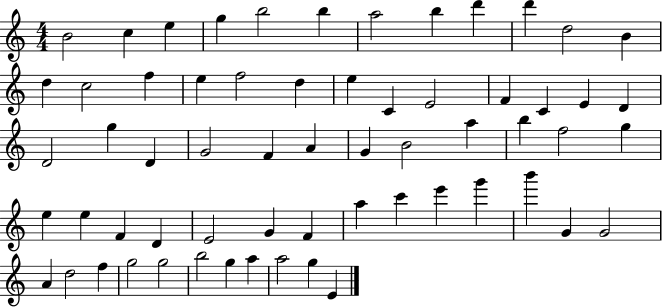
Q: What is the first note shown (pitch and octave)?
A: B4